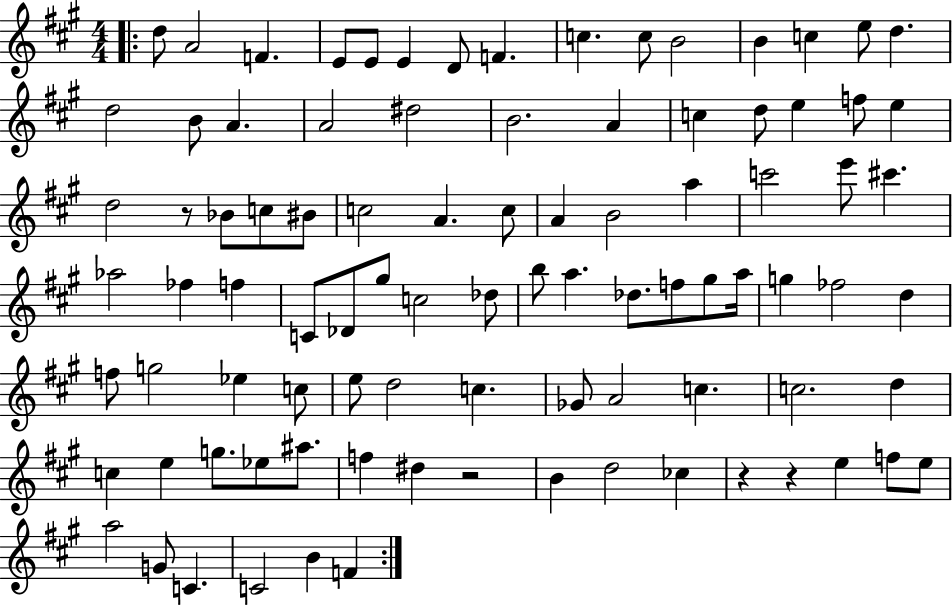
X:1
T:
M:4/4
L:1/8
K:A
|: d A4 =F3 | E E E2 D =F3 | =c3 =c B4 | B2 =c2 e d3 |
d4 B A3 | A4 ^d4 | B6 A2 | =c2 d e2 =f e2 |
d4 z _B =c ^B | =c4 A3 =c | A2 B4 a2 | =c'4 e' ^c'3 |
_a4 _f2 =f2 | =C _D g =c4 _d | b a3 _d3/2 =f g a/2 | =g2 _f4 d2 |
=f =g4 _e2 =c | e d4 =c3 | _G A4 =c3 | =c6 d2 |
=c2 e2 =g3/2 _e ^a3/2 | =f2 ^d2 z4 | B2 d4 _c2 | z2 z2 e2 =f e |
a4 =G =C3 | =C4 B2 =F2 :|